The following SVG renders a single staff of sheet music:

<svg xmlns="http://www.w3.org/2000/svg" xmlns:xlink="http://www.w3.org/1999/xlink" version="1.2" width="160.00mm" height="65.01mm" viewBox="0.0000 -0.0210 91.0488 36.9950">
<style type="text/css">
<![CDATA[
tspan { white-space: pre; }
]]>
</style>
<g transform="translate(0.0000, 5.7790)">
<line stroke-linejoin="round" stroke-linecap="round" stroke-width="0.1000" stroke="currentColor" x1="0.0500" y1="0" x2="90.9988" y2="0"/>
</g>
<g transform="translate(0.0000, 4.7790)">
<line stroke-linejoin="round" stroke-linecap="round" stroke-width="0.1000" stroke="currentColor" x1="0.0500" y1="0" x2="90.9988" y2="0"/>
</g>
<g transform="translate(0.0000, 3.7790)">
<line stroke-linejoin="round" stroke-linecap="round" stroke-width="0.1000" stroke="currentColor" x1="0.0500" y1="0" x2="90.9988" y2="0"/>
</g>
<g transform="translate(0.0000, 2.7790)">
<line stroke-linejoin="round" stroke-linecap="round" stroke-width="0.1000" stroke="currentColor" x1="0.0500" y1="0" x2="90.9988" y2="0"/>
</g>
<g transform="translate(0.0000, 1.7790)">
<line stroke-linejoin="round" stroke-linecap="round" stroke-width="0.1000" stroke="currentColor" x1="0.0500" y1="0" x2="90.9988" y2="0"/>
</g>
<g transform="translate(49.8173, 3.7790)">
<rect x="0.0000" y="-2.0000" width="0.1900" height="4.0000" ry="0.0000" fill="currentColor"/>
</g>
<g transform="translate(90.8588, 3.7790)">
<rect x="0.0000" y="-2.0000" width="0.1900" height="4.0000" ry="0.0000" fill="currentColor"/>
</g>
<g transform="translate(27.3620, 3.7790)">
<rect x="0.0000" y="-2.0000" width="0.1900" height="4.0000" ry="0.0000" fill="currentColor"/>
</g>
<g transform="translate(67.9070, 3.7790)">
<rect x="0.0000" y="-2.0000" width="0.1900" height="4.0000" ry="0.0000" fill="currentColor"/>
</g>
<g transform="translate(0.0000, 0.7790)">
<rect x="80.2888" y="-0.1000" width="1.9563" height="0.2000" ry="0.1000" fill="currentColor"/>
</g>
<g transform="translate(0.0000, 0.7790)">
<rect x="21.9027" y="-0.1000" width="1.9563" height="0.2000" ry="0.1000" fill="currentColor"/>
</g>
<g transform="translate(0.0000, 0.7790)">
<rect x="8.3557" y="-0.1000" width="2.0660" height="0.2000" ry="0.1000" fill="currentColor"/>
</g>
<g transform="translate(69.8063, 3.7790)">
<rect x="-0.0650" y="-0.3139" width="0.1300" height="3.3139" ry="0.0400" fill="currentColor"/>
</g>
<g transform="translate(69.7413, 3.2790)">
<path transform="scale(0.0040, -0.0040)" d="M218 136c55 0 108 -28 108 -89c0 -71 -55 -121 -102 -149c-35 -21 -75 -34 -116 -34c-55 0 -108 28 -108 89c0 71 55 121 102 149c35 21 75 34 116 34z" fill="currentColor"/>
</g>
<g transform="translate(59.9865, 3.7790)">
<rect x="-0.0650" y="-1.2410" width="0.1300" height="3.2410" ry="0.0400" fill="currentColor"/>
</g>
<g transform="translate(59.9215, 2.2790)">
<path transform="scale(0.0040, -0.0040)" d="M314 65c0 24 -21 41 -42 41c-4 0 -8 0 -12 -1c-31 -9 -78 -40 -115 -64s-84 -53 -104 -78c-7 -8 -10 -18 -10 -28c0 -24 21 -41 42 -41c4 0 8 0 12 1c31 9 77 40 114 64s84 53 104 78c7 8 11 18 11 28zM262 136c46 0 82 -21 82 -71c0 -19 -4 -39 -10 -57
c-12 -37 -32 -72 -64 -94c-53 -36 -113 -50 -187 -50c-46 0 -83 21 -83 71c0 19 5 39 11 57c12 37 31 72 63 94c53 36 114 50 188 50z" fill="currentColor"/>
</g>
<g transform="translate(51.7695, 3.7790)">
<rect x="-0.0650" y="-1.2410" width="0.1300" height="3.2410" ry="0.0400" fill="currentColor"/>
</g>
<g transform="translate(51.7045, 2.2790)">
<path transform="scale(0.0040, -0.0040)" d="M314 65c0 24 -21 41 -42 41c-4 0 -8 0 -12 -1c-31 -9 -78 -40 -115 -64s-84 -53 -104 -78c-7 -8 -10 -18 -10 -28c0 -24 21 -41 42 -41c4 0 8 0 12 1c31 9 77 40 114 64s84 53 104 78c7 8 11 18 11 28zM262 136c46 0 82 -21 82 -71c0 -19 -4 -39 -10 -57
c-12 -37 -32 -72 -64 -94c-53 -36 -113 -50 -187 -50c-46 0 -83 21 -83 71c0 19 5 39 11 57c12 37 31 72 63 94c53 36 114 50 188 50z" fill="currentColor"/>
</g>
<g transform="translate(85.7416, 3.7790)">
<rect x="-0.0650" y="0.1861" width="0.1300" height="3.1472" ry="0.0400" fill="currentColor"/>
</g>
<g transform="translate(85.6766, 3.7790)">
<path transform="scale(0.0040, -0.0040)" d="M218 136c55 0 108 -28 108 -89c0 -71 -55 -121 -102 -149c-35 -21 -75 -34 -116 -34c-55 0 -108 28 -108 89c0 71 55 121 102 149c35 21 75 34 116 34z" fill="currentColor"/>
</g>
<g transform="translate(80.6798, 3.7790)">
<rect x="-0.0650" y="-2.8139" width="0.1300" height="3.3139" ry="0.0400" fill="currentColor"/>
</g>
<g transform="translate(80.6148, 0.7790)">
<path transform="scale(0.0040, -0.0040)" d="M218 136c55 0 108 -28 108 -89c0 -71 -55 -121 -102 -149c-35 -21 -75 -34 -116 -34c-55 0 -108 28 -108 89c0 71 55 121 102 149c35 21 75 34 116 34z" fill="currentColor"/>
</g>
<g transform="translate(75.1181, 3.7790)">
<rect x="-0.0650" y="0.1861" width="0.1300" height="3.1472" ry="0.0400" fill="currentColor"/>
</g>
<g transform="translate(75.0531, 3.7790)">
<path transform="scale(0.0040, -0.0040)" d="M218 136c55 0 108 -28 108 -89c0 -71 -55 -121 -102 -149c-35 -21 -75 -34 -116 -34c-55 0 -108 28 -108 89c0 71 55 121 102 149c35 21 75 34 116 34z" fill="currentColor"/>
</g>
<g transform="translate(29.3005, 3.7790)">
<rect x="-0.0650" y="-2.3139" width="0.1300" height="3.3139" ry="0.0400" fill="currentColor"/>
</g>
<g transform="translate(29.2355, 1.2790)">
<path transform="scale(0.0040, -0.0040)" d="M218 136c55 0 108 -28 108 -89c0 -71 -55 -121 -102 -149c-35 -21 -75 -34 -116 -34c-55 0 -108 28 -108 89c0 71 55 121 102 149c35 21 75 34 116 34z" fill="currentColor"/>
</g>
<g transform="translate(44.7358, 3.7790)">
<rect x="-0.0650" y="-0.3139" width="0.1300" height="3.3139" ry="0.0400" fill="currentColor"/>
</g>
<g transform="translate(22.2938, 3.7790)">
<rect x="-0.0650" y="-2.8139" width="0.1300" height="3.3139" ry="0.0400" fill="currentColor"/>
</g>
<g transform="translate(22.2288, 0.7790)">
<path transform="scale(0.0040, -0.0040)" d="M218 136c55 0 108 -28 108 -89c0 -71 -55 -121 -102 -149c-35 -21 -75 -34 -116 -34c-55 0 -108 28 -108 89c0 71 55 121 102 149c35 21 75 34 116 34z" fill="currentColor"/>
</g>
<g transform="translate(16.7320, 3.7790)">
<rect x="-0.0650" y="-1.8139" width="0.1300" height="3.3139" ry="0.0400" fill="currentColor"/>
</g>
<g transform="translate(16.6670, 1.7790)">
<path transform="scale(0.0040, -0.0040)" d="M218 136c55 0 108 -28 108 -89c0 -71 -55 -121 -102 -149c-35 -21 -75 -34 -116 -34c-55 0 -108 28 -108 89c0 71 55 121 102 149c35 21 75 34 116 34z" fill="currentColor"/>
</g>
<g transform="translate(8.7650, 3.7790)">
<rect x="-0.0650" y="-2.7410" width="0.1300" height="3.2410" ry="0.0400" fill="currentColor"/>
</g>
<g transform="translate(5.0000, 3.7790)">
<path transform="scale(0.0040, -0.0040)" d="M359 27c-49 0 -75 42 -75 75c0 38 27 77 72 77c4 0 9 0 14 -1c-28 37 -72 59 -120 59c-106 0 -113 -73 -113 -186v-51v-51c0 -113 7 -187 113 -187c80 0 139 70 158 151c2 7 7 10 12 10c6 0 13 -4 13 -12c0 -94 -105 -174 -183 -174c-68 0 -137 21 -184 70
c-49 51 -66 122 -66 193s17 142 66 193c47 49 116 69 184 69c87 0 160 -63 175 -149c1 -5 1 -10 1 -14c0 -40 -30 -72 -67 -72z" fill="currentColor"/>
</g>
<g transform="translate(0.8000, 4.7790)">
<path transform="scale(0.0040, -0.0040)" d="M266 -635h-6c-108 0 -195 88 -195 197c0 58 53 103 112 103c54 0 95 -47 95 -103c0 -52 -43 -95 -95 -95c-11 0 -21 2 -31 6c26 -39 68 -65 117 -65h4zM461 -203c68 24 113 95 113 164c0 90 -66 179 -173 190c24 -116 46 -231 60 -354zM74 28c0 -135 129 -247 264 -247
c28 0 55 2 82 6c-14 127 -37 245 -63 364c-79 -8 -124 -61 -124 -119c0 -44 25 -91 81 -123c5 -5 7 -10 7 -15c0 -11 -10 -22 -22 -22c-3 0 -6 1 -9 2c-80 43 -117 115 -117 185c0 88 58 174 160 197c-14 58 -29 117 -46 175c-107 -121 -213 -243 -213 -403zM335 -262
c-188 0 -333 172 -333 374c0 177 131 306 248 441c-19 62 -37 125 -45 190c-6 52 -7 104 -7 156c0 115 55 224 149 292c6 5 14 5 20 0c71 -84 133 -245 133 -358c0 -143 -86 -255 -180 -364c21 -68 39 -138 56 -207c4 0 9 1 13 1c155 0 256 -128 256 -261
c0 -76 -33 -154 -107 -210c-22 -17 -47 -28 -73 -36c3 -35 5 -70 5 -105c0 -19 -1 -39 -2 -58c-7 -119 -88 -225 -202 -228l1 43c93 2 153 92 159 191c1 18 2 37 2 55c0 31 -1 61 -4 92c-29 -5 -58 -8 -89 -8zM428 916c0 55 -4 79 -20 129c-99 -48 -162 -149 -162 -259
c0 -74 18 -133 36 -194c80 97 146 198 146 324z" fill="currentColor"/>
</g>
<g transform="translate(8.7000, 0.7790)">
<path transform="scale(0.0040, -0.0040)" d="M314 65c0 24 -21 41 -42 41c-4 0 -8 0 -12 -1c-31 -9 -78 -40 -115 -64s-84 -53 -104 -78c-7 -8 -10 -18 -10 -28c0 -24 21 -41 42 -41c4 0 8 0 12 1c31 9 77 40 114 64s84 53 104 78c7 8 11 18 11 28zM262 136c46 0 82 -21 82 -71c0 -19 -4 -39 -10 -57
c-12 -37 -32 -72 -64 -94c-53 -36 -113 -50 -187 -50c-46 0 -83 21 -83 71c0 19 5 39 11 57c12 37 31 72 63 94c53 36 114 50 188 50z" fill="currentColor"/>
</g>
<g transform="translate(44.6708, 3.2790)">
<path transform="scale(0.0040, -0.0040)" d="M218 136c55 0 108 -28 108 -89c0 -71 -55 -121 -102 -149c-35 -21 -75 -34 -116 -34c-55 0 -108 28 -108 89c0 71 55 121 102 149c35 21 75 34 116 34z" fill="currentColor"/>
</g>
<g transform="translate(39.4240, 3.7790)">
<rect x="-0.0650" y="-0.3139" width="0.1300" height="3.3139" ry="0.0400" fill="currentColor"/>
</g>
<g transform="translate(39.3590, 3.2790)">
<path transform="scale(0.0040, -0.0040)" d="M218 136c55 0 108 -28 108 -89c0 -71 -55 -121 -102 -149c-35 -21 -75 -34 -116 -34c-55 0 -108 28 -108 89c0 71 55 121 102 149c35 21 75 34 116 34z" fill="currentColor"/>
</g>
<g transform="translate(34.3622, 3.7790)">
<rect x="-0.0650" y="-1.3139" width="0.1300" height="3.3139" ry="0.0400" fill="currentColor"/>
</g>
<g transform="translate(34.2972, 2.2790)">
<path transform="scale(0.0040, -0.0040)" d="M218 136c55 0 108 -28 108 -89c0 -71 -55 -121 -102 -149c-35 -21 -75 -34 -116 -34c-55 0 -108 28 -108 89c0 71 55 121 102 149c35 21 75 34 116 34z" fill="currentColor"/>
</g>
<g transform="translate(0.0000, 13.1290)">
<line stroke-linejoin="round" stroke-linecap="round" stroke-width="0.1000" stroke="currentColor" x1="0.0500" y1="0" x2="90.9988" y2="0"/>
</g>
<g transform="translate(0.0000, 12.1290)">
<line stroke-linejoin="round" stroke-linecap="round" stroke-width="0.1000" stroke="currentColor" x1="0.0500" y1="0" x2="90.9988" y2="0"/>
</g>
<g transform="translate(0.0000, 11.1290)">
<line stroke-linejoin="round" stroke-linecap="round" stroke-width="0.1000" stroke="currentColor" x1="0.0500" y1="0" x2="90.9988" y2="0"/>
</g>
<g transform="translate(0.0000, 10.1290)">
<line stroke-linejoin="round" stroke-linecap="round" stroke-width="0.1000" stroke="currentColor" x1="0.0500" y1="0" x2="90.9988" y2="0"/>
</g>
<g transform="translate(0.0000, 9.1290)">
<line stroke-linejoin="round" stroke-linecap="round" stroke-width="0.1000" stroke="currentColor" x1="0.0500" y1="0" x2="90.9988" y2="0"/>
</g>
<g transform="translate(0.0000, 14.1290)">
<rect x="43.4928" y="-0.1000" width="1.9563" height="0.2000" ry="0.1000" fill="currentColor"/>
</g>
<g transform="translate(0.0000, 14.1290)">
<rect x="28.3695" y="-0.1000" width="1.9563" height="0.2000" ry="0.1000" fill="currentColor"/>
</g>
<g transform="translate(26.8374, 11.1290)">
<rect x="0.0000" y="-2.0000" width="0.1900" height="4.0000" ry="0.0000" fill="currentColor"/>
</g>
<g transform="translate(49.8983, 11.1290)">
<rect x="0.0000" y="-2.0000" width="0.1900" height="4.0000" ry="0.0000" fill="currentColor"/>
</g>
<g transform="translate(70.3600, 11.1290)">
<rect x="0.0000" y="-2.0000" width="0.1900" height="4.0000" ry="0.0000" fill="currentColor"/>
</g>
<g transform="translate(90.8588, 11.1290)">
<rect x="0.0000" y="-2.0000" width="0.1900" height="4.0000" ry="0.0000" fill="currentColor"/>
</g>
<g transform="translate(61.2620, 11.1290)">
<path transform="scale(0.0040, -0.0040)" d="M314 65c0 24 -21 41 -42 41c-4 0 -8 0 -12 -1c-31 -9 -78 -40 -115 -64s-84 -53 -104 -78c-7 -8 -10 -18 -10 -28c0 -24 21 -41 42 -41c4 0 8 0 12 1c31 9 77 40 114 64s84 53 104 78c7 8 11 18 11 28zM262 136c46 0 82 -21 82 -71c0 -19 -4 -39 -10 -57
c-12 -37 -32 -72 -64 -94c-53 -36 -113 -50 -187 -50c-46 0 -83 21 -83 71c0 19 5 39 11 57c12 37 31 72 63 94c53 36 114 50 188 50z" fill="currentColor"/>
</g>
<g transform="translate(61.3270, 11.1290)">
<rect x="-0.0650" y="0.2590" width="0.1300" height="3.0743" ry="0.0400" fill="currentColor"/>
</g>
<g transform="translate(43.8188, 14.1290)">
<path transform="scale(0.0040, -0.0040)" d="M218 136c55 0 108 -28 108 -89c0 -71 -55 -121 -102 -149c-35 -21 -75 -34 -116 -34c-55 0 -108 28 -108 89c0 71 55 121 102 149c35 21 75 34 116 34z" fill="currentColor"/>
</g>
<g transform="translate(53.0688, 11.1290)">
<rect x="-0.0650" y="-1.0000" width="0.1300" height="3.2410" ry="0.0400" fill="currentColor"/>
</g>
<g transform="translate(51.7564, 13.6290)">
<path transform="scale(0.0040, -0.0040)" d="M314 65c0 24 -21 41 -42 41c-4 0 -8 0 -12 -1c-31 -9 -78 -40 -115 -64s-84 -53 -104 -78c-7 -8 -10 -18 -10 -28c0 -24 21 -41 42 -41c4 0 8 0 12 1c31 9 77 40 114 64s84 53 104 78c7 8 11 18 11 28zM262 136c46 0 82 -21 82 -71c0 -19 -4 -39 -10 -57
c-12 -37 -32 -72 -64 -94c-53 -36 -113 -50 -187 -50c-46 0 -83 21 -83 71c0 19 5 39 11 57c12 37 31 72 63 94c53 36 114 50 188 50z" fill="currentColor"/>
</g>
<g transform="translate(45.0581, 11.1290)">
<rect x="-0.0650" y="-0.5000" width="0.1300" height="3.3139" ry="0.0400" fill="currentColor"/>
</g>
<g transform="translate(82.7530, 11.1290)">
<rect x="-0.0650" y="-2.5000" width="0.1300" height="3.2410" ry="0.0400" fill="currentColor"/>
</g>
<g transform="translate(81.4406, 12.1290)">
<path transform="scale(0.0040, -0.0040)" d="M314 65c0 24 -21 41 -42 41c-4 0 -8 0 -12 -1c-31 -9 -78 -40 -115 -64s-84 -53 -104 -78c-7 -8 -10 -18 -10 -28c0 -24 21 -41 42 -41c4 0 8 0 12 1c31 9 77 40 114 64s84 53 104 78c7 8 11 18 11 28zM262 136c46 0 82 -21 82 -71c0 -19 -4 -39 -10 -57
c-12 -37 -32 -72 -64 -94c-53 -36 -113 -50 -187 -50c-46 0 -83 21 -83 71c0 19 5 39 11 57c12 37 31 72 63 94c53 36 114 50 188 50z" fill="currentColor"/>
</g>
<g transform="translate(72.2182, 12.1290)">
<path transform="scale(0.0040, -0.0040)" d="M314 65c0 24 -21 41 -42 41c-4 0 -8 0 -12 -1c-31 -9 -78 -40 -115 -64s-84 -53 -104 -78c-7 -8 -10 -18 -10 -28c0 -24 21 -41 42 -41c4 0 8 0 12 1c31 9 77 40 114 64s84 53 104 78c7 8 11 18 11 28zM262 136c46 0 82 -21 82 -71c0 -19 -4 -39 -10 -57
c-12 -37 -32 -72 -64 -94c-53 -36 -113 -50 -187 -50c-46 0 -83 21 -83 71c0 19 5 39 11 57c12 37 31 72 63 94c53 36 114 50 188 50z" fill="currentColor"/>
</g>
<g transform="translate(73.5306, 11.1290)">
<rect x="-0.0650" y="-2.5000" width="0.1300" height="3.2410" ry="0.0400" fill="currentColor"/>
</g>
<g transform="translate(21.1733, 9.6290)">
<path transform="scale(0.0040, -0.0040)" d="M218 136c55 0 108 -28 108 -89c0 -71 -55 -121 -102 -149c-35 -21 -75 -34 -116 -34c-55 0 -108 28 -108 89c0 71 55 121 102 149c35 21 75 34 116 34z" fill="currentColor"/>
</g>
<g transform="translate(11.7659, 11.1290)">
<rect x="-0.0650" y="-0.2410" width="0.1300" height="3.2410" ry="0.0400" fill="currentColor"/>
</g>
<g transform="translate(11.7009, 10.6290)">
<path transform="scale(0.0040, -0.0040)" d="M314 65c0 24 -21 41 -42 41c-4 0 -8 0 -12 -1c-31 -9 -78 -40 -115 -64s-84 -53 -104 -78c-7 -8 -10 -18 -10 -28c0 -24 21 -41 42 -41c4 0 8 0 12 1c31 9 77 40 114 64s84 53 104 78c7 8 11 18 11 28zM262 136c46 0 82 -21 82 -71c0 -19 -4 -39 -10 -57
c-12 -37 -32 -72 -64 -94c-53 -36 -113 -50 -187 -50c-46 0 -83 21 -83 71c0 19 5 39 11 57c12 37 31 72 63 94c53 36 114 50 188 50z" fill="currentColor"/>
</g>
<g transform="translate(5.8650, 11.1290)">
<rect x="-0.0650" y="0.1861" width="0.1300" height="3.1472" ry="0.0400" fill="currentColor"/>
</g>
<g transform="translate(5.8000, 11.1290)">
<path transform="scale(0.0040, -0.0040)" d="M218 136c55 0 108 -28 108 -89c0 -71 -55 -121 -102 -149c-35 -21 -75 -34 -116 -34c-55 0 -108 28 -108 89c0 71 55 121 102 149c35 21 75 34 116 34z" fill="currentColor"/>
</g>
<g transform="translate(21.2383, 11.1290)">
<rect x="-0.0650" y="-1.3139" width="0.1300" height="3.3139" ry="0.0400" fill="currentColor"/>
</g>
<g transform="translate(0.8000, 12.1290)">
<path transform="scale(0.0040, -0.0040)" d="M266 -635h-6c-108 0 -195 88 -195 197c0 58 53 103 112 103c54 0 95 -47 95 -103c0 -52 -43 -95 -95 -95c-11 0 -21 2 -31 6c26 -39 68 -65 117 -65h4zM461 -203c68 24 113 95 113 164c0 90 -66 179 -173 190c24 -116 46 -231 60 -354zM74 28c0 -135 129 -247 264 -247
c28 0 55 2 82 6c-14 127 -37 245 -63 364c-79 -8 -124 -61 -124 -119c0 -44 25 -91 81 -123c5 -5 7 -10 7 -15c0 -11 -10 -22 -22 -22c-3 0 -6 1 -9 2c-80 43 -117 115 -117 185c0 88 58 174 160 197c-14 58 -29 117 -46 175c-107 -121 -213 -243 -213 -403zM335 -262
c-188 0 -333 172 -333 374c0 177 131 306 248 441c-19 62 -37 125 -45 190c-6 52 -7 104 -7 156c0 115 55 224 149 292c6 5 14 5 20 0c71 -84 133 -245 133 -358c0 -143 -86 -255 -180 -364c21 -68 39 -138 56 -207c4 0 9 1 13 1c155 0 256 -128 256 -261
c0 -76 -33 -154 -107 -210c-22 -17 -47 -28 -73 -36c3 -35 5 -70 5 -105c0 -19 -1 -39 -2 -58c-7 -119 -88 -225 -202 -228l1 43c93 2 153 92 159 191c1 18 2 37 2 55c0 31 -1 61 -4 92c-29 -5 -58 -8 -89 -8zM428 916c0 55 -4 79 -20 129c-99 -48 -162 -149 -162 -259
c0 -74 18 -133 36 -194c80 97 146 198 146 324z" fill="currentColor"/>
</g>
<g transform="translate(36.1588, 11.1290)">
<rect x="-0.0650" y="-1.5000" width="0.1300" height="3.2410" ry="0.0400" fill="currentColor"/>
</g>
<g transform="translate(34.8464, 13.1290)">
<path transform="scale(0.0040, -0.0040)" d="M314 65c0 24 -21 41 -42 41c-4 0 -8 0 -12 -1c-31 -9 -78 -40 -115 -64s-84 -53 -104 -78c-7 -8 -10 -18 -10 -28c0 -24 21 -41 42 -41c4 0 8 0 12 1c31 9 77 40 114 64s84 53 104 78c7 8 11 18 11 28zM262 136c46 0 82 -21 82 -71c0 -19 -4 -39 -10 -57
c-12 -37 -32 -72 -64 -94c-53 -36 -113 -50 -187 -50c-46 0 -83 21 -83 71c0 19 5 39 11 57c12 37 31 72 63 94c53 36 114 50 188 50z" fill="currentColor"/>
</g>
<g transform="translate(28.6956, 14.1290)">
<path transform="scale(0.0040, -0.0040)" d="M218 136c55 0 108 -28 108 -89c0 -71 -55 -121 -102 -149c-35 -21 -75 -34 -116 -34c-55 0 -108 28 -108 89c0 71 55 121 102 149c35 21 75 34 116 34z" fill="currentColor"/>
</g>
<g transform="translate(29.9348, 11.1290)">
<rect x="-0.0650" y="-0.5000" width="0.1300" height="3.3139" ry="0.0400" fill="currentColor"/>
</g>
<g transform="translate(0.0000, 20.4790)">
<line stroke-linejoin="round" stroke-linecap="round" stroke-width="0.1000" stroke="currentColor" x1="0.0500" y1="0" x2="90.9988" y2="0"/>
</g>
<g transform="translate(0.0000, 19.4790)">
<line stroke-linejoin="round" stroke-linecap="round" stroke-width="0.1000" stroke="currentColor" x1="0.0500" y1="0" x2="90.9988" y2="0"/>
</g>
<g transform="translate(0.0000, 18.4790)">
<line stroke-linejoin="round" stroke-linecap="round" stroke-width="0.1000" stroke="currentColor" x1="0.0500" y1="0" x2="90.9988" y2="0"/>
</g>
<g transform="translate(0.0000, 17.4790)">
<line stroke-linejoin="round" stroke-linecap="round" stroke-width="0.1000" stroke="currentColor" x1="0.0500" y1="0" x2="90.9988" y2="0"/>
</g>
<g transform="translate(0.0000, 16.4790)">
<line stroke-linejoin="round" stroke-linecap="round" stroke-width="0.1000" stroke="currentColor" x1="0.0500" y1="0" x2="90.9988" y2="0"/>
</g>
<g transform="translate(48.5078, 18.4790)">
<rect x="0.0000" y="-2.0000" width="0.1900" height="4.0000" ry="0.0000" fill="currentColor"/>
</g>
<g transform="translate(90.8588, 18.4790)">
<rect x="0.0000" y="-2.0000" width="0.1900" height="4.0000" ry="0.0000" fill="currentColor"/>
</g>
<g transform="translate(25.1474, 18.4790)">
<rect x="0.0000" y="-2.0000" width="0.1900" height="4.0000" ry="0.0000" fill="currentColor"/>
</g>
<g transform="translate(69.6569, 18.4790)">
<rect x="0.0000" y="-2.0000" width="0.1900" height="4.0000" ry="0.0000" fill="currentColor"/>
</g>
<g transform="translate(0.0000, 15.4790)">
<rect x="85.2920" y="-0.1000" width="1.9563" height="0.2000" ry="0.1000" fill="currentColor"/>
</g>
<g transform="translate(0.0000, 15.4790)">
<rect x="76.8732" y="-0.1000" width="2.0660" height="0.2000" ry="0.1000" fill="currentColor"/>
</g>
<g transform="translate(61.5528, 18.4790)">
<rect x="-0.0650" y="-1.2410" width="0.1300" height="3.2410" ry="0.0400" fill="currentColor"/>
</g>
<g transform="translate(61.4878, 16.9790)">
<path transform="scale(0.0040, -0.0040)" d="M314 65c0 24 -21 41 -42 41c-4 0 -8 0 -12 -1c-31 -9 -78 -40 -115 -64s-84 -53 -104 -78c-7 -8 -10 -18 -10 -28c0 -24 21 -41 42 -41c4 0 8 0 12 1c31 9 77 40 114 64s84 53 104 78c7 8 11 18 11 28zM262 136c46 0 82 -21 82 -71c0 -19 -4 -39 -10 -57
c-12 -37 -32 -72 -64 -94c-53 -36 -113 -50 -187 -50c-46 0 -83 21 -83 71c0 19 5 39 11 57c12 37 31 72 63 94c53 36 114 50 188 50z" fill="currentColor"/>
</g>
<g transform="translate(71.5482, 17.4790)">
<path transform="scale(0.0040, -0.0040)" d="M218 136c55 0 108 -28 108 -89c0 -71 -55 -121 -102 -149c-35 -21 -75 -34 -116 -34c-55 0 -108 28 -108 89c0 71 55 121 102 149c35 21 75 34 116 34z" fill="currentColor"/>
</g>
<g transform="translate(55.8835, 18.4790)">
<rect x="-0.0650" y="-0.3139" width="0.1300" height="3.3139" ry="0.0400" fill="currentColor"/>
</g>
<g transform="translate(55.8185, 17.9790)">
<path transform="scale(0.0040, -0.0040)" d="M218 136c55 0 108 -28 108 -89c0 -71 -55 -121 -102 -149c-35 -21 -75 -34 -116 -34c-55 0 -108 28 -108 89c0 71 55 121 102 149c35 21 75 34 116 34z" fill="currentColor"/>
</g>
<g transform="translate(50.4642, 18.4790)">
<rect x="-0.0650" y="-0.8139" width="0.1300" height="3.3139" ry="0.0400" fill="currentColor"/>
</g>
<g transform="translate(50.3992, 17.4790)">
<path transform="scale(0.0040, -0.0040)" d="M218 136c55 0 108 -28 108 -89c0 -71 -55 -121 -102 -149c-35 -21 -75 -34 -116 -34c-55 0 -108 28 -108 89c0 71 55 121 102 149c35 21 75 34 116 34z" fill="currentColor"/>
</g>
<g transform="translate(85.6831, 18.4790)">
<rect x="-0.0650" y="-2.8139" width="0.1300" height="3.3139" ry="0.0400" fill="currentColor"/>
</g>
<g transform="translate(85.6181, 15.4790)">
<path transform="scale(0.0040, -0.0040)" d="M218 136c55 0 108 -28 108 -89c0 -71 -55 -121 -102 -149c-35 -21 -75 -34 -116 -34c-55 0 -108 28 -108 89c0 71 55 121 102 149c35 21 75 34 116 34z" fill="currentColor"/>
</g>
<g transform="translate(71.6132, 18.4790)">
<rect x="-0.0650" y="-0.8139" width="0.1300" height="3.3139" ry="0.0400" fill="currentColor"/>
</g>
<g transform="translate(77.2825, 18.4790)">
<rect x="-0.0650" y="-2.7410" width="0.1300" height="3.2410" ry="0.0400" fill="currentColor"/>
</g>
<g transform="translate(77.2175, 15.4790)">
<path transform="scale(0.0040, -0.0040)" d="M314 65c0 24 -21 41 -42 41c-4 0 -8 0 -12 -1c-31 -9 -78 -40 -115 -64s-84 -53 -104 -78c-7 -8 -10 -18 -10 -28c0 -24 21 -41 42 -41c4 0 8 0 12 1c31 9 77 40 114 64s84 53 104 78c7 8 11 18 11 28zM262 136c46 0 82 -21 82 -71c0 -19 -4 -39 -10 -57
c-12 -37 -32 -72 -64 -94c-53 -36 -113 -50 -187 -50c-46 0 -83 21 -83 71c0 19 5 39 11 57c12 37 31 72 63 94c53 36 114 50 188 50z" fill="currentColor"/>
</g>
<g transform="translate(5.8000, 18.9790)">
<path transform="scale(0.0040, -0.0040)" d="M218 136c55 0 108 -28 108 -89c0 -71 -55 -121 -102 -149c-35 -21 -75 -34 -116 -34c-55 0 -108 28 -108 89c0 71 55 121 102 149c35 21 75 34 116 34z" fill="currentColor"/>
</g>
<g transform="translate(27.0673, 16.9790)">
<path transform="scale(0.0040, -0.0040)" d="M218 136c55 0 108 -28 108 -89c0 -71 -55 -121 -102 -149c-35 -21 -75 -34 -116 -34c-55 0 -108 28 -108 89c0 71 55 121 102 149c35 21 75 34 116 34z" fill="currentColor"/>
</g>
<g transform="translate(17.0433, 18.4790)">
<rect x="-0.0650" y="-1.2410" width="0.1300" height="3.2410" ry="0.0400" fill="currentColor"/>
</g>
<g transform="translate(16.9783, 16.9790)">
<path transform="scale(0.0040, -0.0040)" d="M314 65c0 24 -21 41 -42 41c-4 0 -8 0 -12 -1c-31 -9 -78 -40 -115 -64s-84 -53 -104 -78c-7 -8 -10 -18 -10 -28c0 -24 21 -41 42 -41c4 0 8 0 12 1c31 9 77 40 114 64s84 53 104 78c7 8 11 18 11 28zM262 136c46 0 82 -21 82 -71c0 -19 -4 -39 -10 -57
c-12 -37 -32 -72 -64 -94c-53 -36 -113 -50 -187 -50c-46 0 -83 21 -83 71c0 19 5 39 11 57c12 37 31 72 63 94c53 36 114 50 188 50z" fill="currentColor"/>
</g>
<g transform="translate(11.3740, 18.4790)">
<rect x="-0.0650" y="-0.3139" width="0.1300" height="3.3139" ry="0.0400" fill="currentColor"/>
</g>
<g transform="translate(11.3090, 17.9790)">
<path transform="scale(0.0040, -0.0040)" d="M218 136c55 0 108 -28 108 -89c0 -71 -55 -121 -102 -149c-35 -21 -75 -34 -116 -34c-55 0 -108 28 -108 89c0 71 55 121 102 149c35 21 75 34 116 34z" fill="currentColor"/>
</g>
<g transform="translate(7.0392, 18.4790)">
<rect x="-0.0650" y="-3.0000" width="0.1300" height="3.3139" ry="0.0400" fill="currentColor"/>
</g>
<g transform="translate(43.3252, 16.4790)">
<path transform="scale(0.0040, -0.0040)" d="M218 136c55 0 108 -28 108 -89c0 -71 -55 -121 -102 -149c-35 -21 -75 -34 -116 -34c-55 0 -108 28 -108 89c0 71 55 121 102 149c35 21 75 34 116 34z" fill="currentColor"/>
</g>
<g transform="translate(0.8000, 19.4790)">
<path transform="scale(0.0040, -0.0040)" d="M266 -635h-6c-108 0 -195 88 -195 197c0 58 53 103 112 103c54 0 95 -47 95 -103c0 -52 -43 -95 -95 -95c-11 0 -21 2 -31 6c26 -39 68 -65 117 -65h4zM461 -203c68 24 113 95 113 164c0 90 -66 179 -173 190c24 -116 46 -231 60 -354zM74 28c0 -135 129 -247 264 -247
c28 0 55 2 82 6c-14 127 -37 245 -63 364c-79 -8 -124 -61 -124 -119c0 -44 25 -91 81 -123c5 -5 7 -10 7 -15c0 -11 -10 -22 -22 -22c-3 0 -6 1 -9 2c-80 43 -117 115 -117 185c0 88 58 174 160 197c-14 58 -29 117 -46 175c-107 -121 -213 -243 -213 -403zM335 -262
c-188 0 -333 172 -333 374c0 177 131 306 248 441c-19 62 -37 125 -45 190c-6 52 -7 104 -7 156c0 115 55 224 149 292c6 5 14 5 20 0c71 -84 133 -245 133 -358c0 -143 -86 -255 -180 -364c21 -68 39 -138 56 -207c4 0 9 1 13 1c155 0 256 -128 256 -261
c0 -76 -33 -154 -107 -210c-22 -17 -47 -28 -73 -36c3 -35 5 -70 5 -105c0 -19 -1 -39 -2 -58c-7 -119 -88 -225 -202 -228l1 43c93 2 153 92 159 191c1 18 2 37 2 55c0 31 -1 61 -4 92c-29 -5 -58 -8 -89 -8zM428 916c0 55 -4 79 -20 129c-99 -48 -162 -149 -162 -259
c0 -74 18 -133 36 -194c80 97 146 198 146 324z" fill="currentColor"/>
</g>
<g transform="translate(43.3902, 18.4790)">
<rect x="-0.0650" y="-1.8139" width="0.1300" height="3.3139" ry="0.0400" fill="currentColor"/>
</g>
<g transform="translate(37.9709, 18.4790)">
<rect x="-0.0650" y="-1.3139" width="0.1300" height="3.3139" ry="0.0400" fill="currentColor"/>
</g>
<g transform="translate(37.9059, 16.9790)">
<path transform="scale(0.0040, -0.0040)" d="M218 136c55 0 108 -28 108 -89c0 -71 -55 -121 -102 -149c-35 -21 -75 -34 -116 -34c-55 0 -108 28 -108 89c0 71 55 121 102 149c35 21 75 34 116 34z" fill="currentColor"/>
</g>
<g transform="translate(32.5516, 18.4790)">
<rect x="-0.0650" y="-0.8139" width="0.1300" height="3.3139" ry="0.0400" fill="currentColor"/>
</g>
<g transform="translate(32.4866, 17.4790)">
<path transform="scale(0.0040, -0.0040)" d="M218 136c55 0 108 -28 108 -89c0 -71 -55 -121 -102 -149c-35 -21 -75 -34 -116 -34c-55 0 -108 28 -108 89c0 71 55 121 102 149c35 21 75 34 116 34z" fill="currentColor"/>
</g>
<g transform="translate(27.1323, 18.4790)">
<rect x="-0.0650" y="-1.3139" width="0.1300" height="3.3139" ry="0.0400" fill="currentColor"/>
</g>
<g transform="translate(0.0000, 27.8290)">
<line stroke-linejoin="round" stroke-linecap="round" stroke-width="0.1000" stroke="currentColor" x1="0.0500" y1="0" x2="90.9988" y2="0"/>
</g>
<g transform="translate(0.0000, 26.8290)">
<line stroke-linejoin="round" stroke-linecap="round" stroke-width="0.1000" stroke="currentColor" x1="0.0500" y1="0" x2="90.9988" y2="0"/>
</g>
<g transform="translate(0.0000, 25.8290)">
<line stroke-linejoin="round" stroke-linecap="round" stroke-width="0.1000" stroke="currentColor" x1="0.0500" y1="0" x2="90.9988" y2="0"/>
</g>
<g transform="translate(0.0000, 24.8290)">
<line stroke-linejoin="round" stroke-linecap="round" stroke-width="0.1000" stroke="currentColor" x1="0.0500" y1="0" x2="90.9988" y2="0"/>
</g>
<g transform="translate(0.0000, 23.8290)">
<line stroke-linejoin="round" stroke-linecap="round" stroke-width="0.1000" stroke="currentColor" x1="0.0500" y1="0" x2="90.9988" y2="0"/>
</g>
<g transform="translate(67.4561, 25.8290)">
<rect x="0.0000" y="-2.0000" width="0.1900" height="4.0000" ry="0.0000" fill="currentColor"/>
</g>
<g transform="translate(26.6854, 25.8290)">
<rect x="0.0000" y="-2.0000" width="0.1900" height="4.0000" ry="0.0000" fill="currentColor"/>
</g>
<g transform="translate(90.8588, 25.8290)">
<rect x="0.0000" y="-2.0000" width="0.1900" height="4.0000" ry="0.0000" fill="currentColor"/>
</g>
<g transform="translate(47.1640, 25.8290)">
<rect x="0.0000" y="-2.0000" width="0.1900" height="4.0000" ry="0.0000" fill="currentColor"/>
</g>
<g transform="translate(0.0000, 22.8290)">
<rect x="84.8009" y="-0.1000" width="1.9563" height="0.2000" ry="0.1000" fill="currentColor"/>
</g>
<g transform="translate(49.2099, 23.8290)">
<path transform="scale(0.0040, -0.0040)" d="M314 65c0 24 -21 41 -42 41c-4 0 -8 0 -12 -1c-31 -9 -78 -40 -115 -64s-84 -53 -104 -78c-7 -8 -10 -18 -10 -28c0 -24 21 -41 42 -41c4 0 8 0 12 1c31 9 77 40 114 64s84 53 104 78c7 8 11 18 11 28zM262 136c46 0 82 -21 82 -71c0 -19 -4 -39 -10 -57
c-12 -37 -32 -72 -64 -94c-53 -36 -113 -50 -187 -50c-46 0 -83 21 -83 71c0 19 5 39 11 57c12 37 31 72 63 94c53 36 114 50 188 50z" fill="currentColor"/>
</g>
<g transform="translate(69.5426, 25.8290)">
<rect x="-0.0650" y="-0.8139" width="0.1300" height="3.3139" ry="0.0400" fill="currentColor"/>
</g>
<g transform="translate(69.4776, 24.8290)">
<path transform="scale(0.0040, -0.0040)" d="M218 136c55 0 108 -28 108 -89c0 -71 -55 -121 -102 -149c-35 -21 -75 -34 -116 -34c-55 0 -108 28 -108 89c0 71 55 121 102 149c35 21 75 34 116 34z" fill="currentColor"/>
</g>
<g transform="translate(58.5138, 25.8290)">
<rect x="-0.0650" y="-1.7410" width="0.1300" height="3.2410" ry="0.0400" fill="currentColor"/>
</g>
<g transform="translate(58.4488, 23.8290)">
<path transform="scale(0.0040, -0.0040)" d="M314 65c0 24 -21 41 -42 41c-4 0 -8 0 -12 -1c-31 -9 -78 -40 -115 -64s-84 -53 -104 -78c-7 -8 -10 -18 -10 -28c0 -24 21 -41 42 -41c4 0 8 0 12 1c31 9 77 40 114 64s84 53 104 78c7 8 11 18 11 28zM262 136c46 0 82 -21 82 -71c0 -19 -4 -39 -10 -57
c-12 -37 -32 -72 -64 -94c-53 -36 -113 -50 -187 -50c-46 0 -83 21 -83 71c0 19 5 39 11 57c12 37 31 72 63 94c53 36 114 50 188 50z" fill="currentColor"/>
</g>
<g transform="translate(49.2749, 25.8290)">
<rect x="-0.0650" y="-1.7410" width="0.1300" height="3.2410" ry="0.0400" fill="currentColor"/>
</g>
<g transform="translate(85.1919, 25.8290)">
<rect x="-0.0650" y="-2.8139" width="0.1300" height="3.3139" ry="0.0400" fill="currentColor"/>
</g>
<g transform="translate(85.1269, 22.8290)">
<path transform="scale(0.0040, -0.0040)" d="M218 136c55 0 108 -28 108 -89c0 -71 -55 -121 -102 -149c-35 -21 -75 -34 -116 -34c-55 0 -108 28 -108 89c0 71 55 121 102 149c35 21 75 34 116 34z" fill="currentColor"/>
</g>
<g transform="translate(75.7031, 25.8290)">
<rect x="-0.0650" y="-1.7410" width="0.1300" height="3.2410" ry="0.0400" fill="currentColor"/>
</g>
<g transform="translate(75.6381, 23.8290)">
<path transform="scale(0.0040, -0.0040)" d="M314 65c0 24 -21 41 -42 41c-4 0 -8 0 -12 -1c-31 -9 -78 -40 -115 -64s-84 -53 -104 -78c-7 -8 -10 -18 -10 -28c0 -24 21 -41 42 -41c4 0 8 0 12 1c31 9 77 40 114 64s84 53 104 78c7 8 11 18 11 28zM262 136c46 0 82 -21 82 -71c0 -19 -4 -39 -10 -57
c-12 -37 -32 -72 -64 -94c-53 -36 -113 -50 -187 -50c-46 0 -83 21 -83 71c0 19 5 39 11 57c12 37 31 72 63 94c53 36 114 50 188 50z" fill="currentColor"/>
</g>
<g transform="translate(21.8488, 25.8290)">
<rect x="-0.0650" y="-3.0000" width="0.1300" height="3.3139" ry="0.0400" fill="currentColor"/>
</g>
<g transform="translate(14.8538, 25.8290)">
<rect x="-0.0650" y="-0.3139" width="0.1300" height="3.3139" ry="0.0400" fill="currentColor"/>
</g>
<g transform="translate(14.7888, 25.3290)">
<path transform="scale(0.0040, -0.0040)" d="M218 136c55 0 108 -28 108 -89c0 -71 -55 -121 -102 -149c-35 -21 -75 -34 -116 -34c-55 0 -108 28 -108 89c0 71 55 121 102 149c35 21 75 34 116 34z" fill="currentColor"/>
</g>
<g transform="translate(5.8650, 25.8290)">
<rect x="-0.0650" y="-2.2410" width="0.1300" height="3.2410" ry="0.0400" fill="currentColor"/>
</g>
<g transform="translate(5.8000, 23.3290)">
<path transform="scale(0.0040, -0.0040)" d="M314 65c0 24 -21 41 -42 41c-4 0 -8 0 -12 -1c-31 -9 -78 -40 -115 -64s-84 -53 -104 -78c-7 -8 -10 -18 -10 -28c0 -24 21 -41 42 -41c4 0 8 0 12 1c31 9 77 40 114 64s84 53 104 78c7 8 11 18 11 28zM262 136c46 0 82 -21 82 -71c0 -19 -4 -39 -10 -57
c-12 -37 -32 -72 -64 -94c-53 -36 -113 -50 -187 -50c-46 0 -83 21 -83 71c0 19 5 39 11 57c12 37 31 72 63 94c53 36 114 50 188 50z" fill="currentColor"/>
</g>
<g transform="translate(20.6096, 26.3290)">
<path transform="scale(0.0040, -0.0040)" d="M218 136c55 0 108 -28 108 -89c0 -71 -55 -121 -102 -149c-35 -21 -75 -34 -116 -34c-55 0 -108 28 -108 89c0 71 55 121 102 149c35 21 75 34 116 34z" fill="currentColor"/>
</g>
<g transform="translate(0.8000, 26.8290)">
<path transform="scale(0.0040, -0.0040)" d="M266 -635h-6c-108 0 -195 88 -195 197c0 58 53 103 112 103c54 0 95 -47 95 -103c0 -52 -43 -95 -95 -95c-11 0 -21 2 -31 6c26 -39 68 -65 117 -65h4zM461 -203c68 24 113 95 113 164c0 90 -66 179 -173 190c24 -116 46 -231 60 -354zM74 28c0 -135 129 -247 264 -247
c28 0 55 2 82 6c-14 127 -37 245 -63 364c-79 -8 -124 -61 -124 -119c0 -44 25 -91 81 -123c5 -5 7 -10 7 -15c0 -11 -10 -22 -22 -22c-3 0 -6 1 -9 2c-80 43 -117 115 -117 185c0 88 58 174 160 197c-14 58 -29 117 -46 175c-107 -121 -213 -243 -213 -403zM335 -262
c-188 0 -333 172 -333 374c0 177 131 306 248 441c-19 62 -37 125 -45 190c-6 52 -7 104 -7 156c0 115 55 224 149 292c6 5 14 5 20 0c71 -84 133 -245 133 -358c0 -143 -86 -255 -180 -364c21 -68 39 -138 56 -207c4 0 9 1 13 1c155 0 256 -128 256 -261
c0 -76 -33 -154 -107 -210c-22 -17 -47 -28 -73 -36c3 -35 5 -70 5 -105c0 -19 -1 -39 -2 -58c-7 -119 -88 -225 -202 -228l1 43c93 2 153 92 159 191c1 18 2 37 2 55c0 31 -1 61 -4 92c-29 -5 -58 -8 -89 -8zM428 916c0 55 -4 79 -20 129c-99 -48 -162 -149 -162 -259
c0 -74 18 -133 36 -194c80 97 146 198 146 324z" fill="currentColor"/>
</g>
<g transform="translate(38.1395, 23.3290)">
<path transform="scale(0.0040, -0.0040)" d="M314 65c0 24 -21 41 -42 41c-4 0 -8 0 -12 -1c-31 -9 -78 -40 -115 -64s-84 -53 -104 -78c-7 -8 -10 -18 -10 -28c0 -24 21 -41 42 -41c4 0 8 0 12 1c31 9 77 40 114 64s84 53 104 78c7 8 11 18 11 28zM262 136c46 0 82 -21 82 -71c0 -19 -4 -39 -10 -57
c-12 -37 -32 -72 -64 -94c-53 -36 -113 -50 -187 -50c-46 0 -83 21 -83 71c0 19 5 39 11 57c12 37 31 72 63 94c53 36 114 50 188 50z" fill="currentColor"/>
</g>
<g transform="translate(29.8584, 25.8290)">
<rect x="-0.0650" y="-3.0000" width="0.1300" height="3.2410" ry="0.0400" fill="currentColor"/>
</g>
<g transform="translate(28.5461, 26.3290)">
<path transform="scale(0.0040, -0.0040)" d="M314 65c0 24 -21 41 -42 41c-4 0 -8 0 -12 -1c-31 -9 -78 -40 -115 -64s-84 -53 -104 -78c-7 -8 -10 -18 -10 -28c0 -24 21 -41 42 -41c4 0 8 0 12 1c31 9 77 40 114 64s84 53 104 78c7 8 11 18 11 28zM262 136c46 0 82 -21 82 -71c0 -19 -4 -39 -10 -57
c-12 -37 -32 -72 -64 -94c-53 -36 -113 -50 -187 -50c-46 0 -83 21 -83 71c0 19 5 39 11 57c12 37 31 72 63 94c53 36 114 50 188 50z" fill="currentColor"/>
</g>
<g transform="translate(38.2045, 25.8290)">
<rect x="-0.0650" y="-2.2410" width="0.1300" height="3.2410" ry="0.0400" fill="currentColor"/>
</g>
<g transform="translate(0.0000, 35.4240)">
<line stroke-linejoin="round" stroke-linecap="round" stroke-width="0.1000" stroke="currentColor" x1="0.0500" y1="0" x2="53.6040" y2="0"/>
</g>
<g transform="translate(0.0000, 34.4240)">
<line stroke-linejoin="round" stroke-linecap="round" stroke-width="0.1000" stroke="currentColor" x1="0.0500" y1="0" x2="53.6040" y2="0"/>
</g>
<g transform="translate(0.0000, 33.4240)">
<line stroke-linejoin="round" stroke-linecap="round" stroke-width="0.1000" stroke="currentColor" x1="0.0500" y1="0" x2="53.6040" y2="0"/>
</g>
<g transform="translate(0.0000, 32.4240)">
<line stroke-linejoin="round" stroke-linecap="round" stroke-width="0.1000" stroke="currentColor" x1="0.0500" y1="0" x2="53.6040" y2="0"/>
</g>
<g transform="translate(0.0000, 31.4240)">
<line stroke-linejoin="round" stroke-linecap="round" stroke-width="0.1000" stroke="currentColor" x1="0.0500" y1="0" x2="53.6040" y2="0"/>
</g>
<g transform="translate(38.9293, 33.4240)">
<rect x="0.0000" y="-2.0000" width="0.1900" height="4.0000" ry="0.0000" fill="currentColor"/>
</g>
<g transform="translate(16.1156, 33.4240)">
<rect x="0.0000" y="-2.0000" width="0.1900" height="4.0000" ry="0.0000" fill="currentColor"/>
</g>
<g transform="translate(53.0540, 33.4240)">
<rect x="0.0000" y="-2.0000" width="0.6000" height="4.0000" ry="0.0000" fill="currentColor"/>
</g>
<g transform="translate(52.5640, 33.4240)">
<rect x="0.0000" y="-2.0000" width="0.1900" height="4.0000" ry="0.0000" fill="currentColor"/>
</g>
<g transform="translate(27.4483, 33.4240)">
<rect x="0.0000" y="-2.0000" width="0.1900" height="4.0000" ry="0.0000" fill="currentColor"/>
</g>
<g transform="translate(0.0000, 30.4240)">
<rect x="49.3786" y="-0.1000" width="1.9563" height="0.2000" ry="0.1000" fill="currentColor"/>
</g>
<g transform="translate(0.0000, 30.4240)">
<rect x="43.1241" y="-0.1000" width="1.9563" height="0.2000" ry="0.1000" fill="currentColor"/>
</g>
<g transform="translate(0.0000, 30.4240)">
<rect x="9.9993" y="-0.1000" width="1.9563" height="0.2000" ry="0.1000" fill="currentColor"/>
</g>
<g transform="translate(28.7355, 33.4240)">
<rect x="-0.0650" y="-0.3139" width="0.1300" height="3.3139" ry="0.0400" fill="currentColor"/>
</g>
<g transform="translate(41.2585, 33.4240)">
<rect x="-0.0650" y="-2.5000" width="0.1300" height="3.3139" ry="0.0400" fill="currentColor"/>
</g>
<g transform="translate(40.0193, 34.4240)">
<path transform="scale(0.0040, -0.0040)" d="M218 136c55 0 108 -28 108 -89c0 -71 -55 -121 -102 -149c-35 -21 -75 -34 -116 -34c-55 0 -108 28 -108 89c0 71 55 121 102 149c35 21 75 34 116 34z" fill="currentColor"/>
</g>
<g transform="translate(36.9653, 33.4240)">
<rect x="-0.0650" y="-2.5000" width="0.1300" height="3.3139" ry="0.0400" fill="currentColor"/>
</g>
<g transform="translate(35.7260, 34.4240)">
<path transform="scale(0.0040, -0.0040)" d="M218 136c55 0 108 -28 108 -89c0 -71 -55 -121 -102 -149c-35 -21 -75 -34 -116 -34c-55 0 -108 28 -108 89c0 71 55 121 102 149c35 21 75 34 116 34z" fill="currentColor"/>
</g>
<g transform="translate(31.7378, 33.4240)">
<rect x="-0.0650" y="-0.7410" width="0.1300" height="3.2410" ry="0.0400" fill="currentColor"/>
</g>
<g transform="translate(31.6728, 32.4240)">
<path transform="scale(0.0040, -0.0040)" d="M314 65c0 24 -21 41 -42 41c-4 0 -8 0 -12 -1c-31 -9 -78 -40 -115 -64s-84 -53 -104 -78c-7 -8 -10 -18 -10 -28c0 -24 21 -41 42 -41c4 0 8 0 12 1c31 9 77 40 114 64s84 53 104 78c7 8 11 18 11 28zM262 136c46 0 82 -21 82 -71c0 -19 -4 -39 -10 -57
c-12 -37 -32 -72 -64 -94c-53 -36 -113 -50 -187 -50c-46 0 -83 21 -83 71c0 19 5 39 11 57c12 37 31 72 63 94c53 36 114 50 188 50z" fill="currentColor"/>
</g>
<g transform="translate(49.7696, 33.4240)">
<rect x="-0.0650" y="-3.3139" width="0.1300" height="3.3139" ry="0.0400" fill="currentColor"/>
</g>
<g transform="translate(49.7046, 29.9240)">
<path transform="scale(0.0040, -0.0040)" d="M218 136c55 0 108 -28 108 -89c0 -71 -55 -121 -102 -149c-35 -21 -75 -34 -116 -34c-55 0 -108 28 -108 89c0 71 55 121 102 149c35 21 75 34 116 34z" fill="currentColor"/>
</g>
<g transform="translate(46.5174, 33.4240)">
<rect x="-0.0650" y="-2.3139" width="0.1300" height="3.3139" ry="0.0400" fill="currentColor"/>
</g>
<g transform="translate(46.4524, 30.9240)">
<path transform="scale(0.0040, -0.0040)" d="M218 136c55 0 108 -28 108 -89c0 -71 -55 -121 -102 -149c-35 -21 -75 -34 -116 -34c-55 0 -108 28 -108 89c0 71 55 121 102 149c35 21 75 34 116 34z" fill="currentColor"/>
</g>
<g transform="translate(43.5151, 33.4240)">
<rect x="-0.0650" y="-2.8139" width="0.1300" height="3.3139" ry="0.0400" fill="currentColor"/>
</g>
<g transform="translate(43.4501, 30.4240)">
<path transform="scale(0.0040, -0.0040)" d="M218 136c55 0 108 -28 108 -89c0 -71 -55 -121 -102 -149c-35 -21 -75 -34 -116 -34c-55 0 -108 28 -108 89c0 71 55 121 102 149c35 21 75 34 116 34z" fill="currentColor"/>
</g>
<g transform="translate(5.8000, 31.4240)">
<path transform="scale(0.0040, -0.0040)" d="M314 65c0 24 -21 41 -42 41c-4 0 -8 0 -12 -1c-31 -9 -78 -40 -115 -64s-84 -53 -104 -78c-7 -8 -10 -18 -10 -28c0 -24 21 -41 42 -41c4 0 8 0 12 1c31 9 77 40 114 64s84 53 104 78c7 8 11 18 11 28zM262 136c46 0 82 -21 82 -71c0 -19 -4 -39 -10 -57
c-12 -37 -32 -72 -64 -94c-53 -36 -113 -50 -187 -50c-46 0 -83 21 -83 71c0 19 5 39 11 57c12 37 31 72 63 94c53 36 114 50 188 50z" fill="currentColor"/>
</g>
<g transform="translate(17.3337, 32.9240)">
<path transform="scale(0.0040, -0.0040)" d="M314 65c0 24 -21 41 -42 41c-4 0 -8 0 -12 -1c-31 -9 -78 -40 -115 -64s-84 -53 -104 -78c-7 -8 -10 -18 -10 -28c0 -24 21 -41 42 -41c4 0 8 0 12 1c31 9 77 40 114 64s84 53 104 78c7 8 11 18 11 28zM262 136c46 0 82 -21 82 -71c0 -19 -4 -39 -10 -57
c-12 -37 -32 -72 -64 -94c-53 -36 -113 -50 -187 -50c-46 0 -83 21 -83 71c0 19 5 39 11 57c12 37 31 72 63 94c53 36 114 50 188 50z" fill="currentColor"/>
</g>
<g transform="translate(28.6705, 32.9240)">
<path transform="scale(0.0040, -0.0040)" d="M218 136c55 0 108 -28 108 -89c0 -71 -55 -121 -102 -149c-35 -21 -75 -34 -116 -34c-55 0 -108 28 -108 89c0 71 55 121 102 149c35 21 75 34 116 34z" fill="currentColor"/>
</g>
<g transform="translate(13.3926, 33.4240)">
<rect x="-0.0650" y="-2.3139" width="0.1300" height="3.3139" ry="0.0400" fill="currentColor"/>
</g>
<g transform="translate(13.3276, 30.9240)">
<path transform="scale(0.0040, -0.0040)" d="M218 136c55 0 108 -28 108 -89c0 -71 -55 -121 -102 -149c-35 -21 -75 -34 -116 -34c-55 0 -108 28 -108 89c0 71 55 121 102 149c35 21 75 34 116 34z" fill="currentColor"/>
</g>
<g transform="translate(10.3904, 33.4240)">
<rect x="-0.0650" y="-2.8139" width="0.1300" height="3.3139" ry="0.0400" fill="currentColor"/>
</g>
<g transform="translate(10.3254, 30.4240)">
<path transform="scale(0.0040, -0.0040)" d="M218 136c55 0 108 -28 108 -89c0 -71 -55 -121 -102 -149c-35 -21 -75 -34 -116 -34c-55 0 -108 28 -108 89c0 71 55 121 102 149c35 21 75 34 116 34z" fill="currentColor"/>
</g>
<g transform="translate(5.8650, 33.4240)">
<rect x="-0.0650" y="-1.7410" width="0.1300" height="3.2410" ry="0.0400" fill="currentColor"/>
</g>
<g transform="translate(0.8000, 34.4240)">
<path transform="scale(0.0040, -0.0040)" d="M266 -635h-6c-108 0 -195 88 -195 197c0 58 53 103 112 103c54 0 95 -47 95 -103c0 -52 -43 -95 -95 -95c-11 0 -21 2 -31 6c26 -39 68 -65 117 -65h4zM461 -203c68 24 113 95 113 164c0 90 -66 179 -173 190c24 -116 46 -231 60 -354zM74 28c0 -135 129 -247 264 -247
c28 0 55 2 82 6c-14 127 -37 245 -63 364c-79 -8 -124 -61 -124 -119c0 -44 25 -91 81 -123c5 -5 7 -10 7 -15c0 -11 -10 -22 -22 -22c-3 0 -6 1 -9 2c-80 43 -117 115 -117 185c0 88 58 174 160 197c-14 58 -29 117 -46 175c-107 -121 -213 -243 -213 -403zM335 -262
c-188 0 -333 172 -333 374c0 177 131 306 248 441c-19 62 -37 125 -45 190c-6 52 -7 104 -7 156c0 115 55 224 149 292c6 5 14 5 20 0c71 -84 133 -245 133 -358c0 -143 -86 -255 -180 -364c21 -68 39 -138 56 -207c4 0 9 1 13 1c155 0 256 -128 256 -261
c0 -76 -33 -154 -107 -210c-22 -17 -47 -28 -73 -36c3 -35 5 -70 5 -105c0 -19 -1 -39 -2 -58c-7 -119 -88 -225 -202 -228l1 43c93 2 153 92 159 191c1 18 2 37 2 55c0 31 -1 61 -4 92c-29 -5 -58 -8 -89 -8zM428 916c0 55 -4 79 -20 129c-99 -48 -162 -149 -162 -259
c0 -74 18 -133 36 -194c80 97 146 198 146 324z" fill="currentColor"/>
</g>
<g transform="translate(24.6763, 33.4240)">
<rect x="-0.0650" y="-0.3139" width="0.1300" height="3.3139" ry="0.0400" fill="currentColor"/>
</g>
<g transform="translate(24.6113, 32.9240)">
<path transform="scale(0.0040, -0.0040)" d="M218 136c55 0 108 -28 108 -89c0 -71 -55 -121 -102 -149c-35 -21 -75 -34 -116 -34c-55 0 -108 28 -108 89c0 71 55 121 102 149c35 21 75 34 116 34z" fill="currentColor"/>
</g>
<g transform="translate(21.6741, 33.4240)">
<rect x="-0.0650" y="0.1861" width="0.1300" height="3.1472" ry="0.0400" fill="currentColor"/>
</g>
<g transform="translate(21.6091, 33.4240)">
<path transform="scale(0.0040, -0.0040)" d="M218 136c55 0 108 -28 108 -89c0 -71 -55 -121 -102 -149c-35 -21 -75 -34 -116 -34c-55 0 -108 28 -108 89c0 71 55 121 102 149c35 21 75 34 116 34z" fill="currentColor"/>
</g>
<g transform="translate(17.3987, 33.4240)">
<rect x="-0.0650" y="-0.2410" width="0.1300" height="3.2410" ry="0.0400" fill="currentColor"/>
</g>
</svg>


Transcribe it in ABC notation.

X:1
T:
M:C
L:1/8
K:C
a4 f2 a2 | g2 e2 c2 c2 | e4 e4 | c2 B2 a2 B2 |
B2 c4 e2 | C2 E4 C2 | D4 B4 | G4 G4 |
A2 c2 e4 | e2 d2 e2 f2 | d2 c2 e4 | d2 a4 a2 |
g4 c2 A2 | A4 g4 | f4 f4 | d2 f4 a2 |
f4 a2 g2 | c4 B2 c2 | c2 d4 G2 | G2 a2 g2 b2 |]